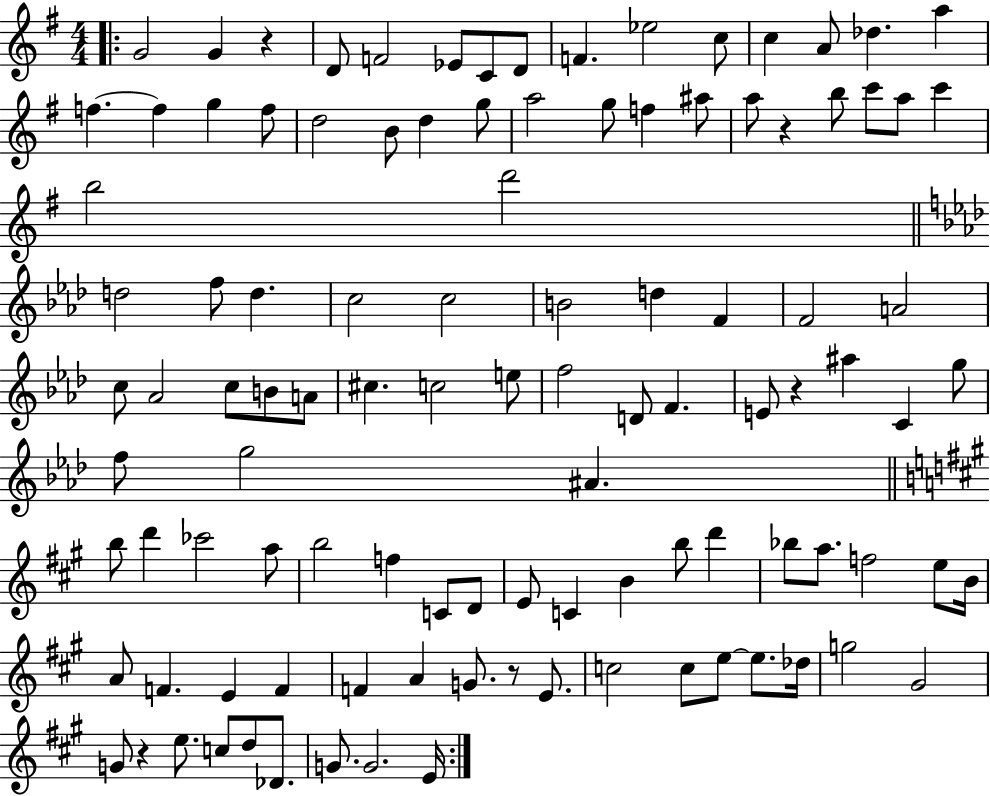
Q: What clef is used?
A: treble